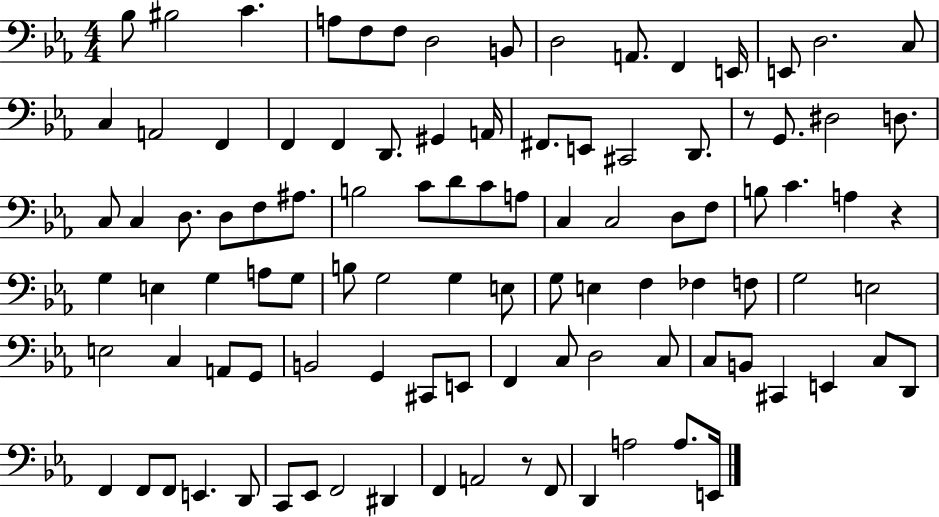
X:1
T:
M:4/4
L:1/8
K:Eb clef=bass
B, ^B,4 C3 | =A, F, F, D,4 =B,, | D,4 =A,,3/2 F,,2 =E,,/2 | =E,, D,6 C, |
C,2 =A,,4 F,,2 | F,,2 F,,2 D,,3/2 ^G,,2 =A,,/2 | ^F,,3/2 =E,, ^C,,4 D,,3/2 | z G,,3/2 ^D,4 =D,3/2 |
C, C,2 D,3/2 D, F, ^A,3/2 | =B,4 C D C =A, | C,2 C,4 D, F, | =B, C3 =A,2 z2 |
G,2 =E,2 G,2 =A, G, | =B, G,4 G,2 =E, | G, =E,2 F,2 _F,2 =F, | G,4 =E,4 |
=E,4 C,2 =A,, G,, | =B,,4 G,,2 ^C,, =E,, | F,,2 C, D,4 C, | C, =B,, ^C,,2 =E,,2 =C, D,, |
F,,2 F,, F,, =E,,3 D,, | C,, E,, F,,4 ^D,,2 | F,,2 =A,,4 z F,, | D,,2 =A,4 =A,3/2 =E,,/2 |]